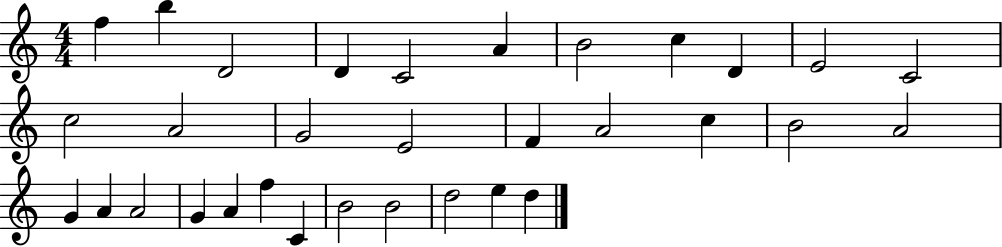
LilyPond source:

{
  \clef treble
  \numericTimeSignature
  \time 4/4
  \key c \major
  f''4 b''4 d'2 | d'4 c'2 a'4 | b'2 c''4 d'4 | e'2 c'2 | \break c''2 a'2 | g'2 e'2 | f'4 a'2 c''4 | b'2 a'2 | \break g'4 a'4 a'2 | g'4 a'4 f''4 c'4 | b'2 b'2 | d''2 e''4 d''4 | \break \bar "|."
}